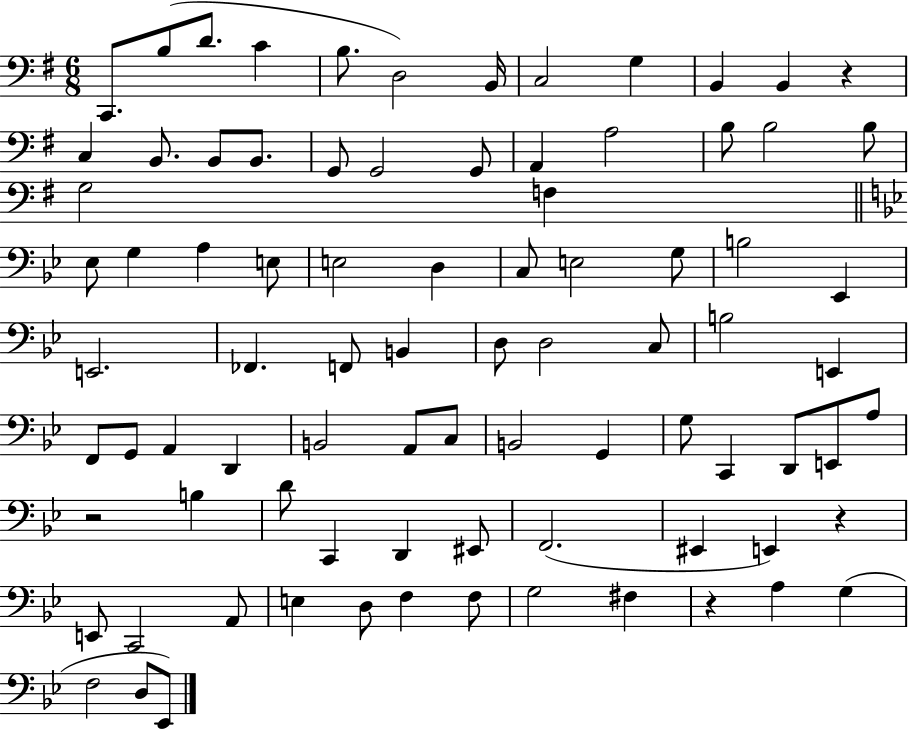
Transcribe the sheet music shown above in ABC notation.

X:1
T:
M:6/8
L:1/8
K:G clef=bass
C,,3/2 (B, D3/2 C2 | B,3/2 D,4) B,,/2 | C,4 G,2 | B,,2 B,,2 z2 |
C,2 B,,3/2 B,, B,,3/2 | G,, G,,4 G,, | A,,2 A,4 | B, B,4 B, |
G,4 =F,2 ||
K:Gm clef=bass
E, G,2 A,2 =E, | =E,4 D,2 | C, =E,4 G, | =B,4 E,,2 |
=E,,6 | _F,,3 =F,, =B,,2 | D, D,4 C, | =B,4 =E,,2 |
F,, G,, A,,2 D,,2 | =B,,4 A,, C, | =B,,4 G,,2 | G, C,,2 D,, =E,, A, |
z4 =B,2 | D C,,2 D,,2 ^E,, | (F,,6 | ^E,,2 =E,,2) z2 |
=E,, C,,4 A,, | =E,2 D, F,2 F, | G,4 ^F,2 | z2 A,2 (G,2 |
F,4 D, E,,) |]